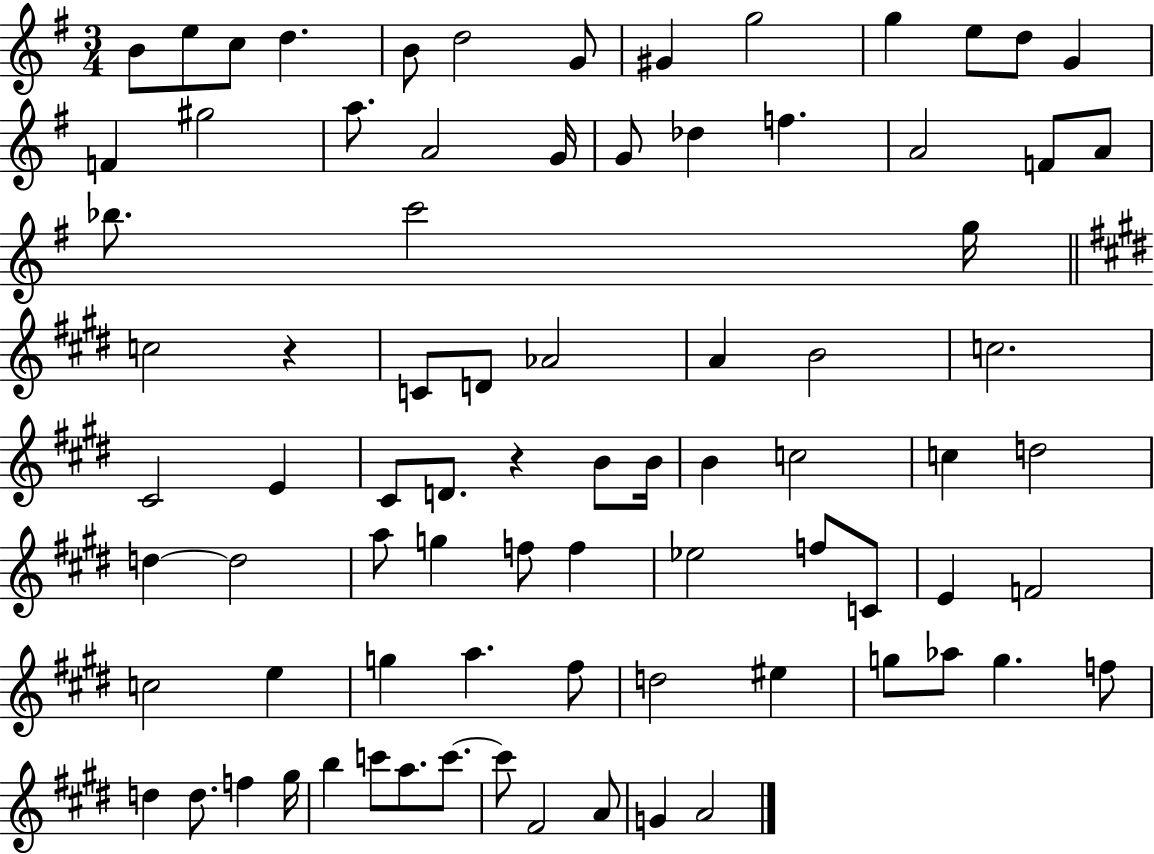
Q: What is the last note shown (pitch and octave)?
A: A4